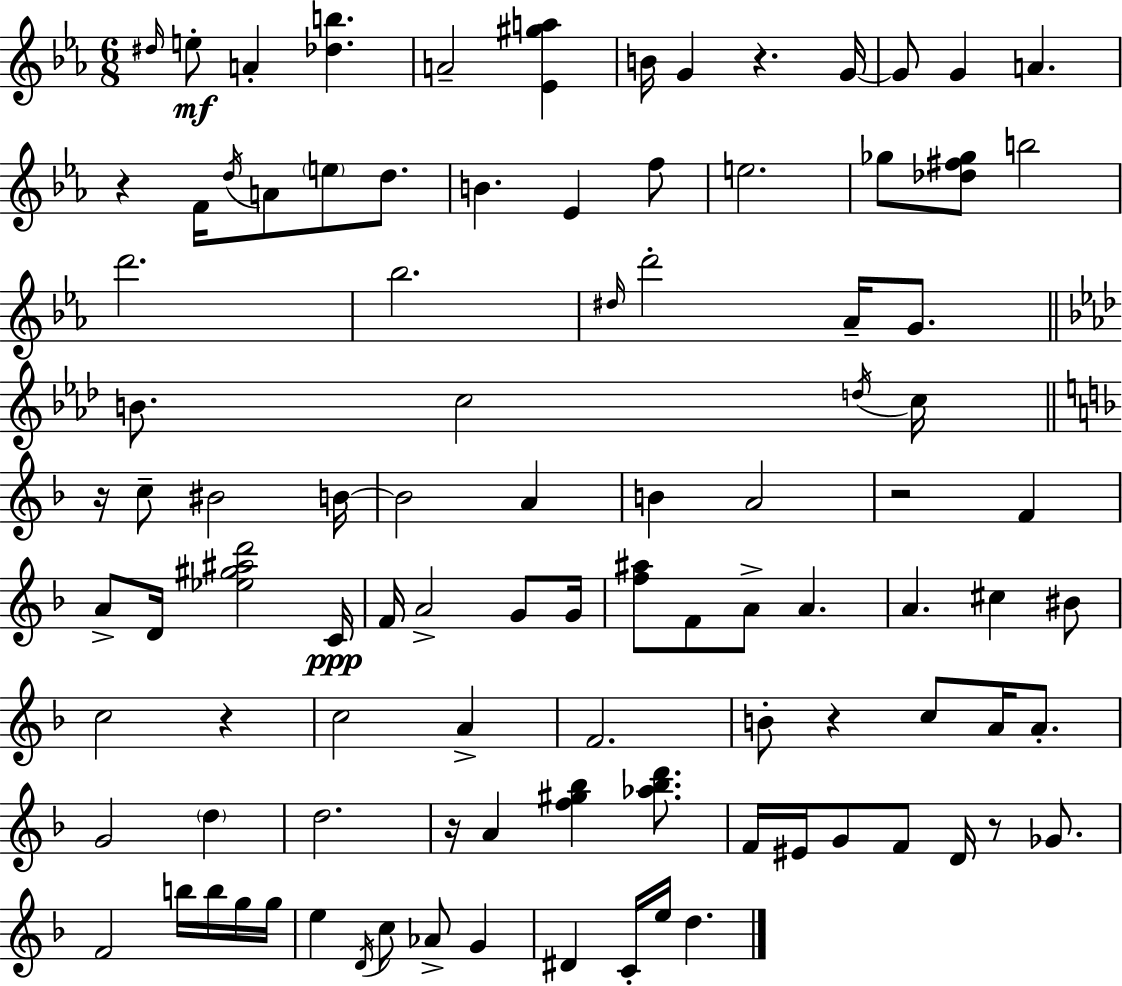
{D#5/s} E5/e A4/q [Db5,B5]/q. A4/h [Eb4,G#5,A5]/q B4/s G4/q R/q. G4/s G4/e G4/q A4/q. R/q F4/s {D5/s} A4/e E5/e D5/e. B4/q. Eb4/q F5/e E5/h. Gb5/e [Db5,F#5,Gb5]/e B5/h D6/h. Bb5/h. {D#5/s} D6/h Ab4/s G4/e. B4/e. C5/h {D5/s} C5/s R/s C5/e B#4/h B4/s B4/h A4/q B4/q A4/h R/h F4/q A4/e D4/s [Eb5,G#5,A#5,D6]/h C4/s F4/s A4/h G4/e G4/s [F5,A#5]/e F4/e A4/e A4/q. A4/q. C#5/q B#4/e C5/h R/q C5/h A4/q F4/h. B4/e R/q C5/e A4/s A4/e. G4/h D5/q D5/h. R/s A4/q [F5,G#5,Bb5]/q [Ab5,Bb5,D6]/e. F4/s E#4/s G4/e F4/e D4/s R/e Gb4/e. F4/h B5/s B5/s G5/s G5/s E5/q {D4/s} C5/e Ab4/e G4/q D#4/q C4/s E5/s D5/q.